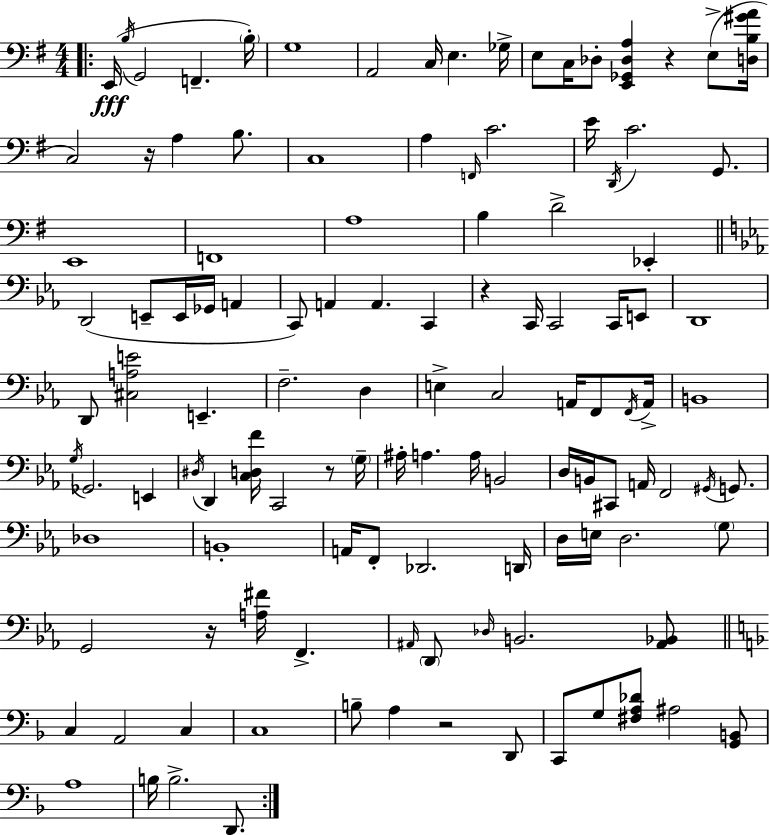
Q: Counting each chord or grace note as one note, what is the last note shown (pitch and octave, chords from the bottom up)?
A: D2